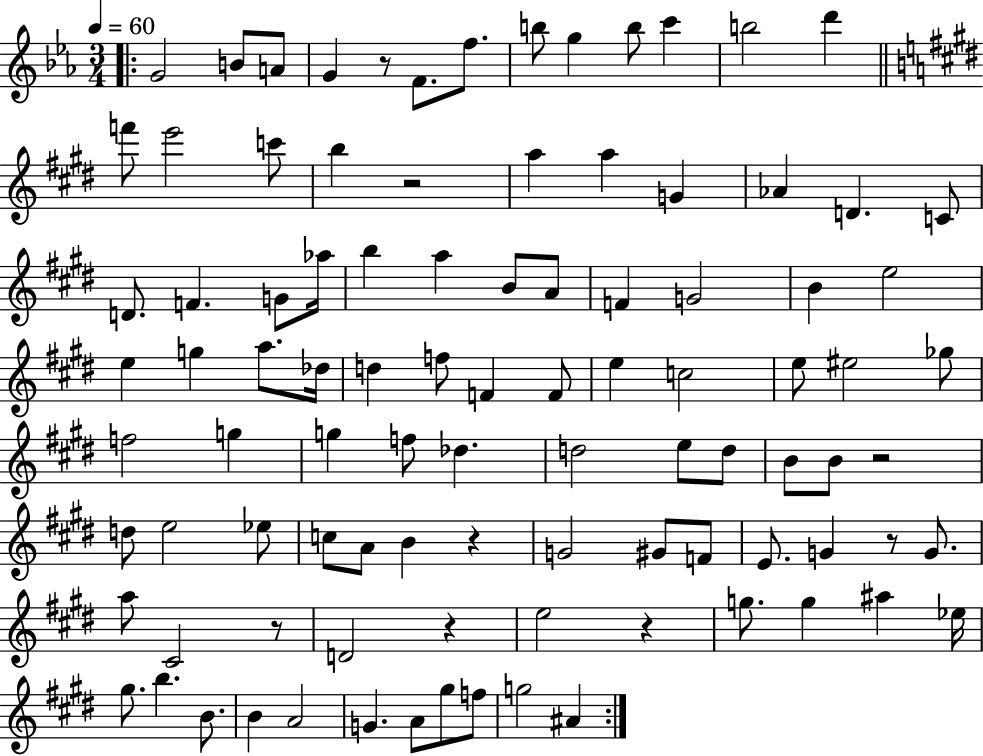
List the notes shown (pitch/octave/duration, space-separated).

G4/h B4/e A4/e G4/q R/e F4/e. F5/e. B5/e G5/q B5/e C6/q B5/h D6/q F6/e E6/h C6/e B5/q R/h A5/q A5/q G4/q Ab4/q D4/q. C4/e D4/e. F4/q. G4/e Ab5/s B5/q A5/q B4/e A4/e F4/q G4/h B4/q E5/h E5/q G5/q A5/e. Db5/s D5/q F5/e F4/q F4/e E5/q C5/h E5/e E#5/h Gb5/e F5/h G5/q G5/q F5/e Db5/q. D5/h E5/e D5/e B4/e B4/e R/h D5/e E5/h Eb5/e C5/e A4/e B4/q R/q G4/h G#4/e F4/e E4/e. G4/q R/e G4/e. A5/e C#4/h R/e D4/h R/q E5/h R/q G5/e. G5/q A#5/q Eb5/s G#5/e. B5/q. B4/e. B4/q A4/h G4/q. A4/e G#5/e F5/e G5/h A#4/q